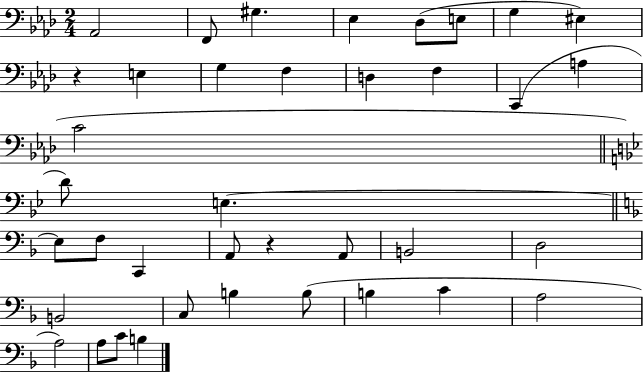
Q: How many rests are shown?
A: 2